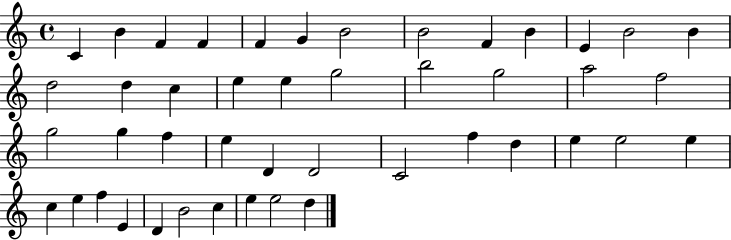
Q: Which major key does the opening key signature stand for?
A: C major